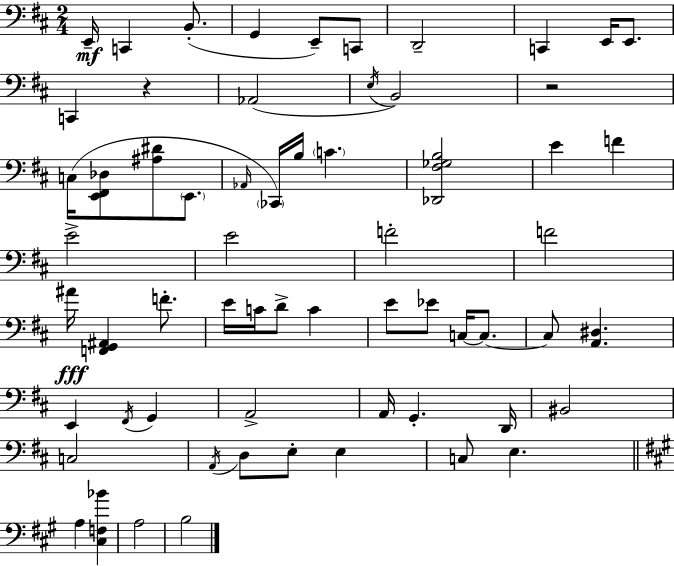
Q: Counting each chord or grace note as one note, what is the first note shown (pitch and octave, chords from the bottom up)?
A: E2